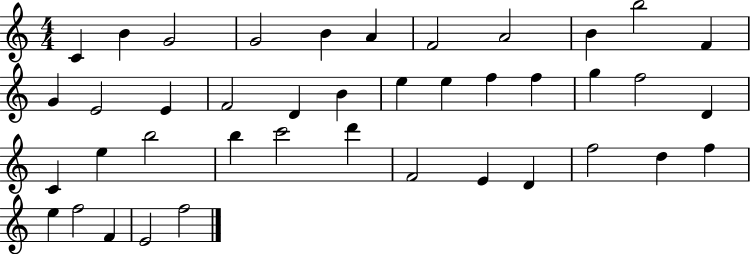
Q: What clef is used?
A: treble